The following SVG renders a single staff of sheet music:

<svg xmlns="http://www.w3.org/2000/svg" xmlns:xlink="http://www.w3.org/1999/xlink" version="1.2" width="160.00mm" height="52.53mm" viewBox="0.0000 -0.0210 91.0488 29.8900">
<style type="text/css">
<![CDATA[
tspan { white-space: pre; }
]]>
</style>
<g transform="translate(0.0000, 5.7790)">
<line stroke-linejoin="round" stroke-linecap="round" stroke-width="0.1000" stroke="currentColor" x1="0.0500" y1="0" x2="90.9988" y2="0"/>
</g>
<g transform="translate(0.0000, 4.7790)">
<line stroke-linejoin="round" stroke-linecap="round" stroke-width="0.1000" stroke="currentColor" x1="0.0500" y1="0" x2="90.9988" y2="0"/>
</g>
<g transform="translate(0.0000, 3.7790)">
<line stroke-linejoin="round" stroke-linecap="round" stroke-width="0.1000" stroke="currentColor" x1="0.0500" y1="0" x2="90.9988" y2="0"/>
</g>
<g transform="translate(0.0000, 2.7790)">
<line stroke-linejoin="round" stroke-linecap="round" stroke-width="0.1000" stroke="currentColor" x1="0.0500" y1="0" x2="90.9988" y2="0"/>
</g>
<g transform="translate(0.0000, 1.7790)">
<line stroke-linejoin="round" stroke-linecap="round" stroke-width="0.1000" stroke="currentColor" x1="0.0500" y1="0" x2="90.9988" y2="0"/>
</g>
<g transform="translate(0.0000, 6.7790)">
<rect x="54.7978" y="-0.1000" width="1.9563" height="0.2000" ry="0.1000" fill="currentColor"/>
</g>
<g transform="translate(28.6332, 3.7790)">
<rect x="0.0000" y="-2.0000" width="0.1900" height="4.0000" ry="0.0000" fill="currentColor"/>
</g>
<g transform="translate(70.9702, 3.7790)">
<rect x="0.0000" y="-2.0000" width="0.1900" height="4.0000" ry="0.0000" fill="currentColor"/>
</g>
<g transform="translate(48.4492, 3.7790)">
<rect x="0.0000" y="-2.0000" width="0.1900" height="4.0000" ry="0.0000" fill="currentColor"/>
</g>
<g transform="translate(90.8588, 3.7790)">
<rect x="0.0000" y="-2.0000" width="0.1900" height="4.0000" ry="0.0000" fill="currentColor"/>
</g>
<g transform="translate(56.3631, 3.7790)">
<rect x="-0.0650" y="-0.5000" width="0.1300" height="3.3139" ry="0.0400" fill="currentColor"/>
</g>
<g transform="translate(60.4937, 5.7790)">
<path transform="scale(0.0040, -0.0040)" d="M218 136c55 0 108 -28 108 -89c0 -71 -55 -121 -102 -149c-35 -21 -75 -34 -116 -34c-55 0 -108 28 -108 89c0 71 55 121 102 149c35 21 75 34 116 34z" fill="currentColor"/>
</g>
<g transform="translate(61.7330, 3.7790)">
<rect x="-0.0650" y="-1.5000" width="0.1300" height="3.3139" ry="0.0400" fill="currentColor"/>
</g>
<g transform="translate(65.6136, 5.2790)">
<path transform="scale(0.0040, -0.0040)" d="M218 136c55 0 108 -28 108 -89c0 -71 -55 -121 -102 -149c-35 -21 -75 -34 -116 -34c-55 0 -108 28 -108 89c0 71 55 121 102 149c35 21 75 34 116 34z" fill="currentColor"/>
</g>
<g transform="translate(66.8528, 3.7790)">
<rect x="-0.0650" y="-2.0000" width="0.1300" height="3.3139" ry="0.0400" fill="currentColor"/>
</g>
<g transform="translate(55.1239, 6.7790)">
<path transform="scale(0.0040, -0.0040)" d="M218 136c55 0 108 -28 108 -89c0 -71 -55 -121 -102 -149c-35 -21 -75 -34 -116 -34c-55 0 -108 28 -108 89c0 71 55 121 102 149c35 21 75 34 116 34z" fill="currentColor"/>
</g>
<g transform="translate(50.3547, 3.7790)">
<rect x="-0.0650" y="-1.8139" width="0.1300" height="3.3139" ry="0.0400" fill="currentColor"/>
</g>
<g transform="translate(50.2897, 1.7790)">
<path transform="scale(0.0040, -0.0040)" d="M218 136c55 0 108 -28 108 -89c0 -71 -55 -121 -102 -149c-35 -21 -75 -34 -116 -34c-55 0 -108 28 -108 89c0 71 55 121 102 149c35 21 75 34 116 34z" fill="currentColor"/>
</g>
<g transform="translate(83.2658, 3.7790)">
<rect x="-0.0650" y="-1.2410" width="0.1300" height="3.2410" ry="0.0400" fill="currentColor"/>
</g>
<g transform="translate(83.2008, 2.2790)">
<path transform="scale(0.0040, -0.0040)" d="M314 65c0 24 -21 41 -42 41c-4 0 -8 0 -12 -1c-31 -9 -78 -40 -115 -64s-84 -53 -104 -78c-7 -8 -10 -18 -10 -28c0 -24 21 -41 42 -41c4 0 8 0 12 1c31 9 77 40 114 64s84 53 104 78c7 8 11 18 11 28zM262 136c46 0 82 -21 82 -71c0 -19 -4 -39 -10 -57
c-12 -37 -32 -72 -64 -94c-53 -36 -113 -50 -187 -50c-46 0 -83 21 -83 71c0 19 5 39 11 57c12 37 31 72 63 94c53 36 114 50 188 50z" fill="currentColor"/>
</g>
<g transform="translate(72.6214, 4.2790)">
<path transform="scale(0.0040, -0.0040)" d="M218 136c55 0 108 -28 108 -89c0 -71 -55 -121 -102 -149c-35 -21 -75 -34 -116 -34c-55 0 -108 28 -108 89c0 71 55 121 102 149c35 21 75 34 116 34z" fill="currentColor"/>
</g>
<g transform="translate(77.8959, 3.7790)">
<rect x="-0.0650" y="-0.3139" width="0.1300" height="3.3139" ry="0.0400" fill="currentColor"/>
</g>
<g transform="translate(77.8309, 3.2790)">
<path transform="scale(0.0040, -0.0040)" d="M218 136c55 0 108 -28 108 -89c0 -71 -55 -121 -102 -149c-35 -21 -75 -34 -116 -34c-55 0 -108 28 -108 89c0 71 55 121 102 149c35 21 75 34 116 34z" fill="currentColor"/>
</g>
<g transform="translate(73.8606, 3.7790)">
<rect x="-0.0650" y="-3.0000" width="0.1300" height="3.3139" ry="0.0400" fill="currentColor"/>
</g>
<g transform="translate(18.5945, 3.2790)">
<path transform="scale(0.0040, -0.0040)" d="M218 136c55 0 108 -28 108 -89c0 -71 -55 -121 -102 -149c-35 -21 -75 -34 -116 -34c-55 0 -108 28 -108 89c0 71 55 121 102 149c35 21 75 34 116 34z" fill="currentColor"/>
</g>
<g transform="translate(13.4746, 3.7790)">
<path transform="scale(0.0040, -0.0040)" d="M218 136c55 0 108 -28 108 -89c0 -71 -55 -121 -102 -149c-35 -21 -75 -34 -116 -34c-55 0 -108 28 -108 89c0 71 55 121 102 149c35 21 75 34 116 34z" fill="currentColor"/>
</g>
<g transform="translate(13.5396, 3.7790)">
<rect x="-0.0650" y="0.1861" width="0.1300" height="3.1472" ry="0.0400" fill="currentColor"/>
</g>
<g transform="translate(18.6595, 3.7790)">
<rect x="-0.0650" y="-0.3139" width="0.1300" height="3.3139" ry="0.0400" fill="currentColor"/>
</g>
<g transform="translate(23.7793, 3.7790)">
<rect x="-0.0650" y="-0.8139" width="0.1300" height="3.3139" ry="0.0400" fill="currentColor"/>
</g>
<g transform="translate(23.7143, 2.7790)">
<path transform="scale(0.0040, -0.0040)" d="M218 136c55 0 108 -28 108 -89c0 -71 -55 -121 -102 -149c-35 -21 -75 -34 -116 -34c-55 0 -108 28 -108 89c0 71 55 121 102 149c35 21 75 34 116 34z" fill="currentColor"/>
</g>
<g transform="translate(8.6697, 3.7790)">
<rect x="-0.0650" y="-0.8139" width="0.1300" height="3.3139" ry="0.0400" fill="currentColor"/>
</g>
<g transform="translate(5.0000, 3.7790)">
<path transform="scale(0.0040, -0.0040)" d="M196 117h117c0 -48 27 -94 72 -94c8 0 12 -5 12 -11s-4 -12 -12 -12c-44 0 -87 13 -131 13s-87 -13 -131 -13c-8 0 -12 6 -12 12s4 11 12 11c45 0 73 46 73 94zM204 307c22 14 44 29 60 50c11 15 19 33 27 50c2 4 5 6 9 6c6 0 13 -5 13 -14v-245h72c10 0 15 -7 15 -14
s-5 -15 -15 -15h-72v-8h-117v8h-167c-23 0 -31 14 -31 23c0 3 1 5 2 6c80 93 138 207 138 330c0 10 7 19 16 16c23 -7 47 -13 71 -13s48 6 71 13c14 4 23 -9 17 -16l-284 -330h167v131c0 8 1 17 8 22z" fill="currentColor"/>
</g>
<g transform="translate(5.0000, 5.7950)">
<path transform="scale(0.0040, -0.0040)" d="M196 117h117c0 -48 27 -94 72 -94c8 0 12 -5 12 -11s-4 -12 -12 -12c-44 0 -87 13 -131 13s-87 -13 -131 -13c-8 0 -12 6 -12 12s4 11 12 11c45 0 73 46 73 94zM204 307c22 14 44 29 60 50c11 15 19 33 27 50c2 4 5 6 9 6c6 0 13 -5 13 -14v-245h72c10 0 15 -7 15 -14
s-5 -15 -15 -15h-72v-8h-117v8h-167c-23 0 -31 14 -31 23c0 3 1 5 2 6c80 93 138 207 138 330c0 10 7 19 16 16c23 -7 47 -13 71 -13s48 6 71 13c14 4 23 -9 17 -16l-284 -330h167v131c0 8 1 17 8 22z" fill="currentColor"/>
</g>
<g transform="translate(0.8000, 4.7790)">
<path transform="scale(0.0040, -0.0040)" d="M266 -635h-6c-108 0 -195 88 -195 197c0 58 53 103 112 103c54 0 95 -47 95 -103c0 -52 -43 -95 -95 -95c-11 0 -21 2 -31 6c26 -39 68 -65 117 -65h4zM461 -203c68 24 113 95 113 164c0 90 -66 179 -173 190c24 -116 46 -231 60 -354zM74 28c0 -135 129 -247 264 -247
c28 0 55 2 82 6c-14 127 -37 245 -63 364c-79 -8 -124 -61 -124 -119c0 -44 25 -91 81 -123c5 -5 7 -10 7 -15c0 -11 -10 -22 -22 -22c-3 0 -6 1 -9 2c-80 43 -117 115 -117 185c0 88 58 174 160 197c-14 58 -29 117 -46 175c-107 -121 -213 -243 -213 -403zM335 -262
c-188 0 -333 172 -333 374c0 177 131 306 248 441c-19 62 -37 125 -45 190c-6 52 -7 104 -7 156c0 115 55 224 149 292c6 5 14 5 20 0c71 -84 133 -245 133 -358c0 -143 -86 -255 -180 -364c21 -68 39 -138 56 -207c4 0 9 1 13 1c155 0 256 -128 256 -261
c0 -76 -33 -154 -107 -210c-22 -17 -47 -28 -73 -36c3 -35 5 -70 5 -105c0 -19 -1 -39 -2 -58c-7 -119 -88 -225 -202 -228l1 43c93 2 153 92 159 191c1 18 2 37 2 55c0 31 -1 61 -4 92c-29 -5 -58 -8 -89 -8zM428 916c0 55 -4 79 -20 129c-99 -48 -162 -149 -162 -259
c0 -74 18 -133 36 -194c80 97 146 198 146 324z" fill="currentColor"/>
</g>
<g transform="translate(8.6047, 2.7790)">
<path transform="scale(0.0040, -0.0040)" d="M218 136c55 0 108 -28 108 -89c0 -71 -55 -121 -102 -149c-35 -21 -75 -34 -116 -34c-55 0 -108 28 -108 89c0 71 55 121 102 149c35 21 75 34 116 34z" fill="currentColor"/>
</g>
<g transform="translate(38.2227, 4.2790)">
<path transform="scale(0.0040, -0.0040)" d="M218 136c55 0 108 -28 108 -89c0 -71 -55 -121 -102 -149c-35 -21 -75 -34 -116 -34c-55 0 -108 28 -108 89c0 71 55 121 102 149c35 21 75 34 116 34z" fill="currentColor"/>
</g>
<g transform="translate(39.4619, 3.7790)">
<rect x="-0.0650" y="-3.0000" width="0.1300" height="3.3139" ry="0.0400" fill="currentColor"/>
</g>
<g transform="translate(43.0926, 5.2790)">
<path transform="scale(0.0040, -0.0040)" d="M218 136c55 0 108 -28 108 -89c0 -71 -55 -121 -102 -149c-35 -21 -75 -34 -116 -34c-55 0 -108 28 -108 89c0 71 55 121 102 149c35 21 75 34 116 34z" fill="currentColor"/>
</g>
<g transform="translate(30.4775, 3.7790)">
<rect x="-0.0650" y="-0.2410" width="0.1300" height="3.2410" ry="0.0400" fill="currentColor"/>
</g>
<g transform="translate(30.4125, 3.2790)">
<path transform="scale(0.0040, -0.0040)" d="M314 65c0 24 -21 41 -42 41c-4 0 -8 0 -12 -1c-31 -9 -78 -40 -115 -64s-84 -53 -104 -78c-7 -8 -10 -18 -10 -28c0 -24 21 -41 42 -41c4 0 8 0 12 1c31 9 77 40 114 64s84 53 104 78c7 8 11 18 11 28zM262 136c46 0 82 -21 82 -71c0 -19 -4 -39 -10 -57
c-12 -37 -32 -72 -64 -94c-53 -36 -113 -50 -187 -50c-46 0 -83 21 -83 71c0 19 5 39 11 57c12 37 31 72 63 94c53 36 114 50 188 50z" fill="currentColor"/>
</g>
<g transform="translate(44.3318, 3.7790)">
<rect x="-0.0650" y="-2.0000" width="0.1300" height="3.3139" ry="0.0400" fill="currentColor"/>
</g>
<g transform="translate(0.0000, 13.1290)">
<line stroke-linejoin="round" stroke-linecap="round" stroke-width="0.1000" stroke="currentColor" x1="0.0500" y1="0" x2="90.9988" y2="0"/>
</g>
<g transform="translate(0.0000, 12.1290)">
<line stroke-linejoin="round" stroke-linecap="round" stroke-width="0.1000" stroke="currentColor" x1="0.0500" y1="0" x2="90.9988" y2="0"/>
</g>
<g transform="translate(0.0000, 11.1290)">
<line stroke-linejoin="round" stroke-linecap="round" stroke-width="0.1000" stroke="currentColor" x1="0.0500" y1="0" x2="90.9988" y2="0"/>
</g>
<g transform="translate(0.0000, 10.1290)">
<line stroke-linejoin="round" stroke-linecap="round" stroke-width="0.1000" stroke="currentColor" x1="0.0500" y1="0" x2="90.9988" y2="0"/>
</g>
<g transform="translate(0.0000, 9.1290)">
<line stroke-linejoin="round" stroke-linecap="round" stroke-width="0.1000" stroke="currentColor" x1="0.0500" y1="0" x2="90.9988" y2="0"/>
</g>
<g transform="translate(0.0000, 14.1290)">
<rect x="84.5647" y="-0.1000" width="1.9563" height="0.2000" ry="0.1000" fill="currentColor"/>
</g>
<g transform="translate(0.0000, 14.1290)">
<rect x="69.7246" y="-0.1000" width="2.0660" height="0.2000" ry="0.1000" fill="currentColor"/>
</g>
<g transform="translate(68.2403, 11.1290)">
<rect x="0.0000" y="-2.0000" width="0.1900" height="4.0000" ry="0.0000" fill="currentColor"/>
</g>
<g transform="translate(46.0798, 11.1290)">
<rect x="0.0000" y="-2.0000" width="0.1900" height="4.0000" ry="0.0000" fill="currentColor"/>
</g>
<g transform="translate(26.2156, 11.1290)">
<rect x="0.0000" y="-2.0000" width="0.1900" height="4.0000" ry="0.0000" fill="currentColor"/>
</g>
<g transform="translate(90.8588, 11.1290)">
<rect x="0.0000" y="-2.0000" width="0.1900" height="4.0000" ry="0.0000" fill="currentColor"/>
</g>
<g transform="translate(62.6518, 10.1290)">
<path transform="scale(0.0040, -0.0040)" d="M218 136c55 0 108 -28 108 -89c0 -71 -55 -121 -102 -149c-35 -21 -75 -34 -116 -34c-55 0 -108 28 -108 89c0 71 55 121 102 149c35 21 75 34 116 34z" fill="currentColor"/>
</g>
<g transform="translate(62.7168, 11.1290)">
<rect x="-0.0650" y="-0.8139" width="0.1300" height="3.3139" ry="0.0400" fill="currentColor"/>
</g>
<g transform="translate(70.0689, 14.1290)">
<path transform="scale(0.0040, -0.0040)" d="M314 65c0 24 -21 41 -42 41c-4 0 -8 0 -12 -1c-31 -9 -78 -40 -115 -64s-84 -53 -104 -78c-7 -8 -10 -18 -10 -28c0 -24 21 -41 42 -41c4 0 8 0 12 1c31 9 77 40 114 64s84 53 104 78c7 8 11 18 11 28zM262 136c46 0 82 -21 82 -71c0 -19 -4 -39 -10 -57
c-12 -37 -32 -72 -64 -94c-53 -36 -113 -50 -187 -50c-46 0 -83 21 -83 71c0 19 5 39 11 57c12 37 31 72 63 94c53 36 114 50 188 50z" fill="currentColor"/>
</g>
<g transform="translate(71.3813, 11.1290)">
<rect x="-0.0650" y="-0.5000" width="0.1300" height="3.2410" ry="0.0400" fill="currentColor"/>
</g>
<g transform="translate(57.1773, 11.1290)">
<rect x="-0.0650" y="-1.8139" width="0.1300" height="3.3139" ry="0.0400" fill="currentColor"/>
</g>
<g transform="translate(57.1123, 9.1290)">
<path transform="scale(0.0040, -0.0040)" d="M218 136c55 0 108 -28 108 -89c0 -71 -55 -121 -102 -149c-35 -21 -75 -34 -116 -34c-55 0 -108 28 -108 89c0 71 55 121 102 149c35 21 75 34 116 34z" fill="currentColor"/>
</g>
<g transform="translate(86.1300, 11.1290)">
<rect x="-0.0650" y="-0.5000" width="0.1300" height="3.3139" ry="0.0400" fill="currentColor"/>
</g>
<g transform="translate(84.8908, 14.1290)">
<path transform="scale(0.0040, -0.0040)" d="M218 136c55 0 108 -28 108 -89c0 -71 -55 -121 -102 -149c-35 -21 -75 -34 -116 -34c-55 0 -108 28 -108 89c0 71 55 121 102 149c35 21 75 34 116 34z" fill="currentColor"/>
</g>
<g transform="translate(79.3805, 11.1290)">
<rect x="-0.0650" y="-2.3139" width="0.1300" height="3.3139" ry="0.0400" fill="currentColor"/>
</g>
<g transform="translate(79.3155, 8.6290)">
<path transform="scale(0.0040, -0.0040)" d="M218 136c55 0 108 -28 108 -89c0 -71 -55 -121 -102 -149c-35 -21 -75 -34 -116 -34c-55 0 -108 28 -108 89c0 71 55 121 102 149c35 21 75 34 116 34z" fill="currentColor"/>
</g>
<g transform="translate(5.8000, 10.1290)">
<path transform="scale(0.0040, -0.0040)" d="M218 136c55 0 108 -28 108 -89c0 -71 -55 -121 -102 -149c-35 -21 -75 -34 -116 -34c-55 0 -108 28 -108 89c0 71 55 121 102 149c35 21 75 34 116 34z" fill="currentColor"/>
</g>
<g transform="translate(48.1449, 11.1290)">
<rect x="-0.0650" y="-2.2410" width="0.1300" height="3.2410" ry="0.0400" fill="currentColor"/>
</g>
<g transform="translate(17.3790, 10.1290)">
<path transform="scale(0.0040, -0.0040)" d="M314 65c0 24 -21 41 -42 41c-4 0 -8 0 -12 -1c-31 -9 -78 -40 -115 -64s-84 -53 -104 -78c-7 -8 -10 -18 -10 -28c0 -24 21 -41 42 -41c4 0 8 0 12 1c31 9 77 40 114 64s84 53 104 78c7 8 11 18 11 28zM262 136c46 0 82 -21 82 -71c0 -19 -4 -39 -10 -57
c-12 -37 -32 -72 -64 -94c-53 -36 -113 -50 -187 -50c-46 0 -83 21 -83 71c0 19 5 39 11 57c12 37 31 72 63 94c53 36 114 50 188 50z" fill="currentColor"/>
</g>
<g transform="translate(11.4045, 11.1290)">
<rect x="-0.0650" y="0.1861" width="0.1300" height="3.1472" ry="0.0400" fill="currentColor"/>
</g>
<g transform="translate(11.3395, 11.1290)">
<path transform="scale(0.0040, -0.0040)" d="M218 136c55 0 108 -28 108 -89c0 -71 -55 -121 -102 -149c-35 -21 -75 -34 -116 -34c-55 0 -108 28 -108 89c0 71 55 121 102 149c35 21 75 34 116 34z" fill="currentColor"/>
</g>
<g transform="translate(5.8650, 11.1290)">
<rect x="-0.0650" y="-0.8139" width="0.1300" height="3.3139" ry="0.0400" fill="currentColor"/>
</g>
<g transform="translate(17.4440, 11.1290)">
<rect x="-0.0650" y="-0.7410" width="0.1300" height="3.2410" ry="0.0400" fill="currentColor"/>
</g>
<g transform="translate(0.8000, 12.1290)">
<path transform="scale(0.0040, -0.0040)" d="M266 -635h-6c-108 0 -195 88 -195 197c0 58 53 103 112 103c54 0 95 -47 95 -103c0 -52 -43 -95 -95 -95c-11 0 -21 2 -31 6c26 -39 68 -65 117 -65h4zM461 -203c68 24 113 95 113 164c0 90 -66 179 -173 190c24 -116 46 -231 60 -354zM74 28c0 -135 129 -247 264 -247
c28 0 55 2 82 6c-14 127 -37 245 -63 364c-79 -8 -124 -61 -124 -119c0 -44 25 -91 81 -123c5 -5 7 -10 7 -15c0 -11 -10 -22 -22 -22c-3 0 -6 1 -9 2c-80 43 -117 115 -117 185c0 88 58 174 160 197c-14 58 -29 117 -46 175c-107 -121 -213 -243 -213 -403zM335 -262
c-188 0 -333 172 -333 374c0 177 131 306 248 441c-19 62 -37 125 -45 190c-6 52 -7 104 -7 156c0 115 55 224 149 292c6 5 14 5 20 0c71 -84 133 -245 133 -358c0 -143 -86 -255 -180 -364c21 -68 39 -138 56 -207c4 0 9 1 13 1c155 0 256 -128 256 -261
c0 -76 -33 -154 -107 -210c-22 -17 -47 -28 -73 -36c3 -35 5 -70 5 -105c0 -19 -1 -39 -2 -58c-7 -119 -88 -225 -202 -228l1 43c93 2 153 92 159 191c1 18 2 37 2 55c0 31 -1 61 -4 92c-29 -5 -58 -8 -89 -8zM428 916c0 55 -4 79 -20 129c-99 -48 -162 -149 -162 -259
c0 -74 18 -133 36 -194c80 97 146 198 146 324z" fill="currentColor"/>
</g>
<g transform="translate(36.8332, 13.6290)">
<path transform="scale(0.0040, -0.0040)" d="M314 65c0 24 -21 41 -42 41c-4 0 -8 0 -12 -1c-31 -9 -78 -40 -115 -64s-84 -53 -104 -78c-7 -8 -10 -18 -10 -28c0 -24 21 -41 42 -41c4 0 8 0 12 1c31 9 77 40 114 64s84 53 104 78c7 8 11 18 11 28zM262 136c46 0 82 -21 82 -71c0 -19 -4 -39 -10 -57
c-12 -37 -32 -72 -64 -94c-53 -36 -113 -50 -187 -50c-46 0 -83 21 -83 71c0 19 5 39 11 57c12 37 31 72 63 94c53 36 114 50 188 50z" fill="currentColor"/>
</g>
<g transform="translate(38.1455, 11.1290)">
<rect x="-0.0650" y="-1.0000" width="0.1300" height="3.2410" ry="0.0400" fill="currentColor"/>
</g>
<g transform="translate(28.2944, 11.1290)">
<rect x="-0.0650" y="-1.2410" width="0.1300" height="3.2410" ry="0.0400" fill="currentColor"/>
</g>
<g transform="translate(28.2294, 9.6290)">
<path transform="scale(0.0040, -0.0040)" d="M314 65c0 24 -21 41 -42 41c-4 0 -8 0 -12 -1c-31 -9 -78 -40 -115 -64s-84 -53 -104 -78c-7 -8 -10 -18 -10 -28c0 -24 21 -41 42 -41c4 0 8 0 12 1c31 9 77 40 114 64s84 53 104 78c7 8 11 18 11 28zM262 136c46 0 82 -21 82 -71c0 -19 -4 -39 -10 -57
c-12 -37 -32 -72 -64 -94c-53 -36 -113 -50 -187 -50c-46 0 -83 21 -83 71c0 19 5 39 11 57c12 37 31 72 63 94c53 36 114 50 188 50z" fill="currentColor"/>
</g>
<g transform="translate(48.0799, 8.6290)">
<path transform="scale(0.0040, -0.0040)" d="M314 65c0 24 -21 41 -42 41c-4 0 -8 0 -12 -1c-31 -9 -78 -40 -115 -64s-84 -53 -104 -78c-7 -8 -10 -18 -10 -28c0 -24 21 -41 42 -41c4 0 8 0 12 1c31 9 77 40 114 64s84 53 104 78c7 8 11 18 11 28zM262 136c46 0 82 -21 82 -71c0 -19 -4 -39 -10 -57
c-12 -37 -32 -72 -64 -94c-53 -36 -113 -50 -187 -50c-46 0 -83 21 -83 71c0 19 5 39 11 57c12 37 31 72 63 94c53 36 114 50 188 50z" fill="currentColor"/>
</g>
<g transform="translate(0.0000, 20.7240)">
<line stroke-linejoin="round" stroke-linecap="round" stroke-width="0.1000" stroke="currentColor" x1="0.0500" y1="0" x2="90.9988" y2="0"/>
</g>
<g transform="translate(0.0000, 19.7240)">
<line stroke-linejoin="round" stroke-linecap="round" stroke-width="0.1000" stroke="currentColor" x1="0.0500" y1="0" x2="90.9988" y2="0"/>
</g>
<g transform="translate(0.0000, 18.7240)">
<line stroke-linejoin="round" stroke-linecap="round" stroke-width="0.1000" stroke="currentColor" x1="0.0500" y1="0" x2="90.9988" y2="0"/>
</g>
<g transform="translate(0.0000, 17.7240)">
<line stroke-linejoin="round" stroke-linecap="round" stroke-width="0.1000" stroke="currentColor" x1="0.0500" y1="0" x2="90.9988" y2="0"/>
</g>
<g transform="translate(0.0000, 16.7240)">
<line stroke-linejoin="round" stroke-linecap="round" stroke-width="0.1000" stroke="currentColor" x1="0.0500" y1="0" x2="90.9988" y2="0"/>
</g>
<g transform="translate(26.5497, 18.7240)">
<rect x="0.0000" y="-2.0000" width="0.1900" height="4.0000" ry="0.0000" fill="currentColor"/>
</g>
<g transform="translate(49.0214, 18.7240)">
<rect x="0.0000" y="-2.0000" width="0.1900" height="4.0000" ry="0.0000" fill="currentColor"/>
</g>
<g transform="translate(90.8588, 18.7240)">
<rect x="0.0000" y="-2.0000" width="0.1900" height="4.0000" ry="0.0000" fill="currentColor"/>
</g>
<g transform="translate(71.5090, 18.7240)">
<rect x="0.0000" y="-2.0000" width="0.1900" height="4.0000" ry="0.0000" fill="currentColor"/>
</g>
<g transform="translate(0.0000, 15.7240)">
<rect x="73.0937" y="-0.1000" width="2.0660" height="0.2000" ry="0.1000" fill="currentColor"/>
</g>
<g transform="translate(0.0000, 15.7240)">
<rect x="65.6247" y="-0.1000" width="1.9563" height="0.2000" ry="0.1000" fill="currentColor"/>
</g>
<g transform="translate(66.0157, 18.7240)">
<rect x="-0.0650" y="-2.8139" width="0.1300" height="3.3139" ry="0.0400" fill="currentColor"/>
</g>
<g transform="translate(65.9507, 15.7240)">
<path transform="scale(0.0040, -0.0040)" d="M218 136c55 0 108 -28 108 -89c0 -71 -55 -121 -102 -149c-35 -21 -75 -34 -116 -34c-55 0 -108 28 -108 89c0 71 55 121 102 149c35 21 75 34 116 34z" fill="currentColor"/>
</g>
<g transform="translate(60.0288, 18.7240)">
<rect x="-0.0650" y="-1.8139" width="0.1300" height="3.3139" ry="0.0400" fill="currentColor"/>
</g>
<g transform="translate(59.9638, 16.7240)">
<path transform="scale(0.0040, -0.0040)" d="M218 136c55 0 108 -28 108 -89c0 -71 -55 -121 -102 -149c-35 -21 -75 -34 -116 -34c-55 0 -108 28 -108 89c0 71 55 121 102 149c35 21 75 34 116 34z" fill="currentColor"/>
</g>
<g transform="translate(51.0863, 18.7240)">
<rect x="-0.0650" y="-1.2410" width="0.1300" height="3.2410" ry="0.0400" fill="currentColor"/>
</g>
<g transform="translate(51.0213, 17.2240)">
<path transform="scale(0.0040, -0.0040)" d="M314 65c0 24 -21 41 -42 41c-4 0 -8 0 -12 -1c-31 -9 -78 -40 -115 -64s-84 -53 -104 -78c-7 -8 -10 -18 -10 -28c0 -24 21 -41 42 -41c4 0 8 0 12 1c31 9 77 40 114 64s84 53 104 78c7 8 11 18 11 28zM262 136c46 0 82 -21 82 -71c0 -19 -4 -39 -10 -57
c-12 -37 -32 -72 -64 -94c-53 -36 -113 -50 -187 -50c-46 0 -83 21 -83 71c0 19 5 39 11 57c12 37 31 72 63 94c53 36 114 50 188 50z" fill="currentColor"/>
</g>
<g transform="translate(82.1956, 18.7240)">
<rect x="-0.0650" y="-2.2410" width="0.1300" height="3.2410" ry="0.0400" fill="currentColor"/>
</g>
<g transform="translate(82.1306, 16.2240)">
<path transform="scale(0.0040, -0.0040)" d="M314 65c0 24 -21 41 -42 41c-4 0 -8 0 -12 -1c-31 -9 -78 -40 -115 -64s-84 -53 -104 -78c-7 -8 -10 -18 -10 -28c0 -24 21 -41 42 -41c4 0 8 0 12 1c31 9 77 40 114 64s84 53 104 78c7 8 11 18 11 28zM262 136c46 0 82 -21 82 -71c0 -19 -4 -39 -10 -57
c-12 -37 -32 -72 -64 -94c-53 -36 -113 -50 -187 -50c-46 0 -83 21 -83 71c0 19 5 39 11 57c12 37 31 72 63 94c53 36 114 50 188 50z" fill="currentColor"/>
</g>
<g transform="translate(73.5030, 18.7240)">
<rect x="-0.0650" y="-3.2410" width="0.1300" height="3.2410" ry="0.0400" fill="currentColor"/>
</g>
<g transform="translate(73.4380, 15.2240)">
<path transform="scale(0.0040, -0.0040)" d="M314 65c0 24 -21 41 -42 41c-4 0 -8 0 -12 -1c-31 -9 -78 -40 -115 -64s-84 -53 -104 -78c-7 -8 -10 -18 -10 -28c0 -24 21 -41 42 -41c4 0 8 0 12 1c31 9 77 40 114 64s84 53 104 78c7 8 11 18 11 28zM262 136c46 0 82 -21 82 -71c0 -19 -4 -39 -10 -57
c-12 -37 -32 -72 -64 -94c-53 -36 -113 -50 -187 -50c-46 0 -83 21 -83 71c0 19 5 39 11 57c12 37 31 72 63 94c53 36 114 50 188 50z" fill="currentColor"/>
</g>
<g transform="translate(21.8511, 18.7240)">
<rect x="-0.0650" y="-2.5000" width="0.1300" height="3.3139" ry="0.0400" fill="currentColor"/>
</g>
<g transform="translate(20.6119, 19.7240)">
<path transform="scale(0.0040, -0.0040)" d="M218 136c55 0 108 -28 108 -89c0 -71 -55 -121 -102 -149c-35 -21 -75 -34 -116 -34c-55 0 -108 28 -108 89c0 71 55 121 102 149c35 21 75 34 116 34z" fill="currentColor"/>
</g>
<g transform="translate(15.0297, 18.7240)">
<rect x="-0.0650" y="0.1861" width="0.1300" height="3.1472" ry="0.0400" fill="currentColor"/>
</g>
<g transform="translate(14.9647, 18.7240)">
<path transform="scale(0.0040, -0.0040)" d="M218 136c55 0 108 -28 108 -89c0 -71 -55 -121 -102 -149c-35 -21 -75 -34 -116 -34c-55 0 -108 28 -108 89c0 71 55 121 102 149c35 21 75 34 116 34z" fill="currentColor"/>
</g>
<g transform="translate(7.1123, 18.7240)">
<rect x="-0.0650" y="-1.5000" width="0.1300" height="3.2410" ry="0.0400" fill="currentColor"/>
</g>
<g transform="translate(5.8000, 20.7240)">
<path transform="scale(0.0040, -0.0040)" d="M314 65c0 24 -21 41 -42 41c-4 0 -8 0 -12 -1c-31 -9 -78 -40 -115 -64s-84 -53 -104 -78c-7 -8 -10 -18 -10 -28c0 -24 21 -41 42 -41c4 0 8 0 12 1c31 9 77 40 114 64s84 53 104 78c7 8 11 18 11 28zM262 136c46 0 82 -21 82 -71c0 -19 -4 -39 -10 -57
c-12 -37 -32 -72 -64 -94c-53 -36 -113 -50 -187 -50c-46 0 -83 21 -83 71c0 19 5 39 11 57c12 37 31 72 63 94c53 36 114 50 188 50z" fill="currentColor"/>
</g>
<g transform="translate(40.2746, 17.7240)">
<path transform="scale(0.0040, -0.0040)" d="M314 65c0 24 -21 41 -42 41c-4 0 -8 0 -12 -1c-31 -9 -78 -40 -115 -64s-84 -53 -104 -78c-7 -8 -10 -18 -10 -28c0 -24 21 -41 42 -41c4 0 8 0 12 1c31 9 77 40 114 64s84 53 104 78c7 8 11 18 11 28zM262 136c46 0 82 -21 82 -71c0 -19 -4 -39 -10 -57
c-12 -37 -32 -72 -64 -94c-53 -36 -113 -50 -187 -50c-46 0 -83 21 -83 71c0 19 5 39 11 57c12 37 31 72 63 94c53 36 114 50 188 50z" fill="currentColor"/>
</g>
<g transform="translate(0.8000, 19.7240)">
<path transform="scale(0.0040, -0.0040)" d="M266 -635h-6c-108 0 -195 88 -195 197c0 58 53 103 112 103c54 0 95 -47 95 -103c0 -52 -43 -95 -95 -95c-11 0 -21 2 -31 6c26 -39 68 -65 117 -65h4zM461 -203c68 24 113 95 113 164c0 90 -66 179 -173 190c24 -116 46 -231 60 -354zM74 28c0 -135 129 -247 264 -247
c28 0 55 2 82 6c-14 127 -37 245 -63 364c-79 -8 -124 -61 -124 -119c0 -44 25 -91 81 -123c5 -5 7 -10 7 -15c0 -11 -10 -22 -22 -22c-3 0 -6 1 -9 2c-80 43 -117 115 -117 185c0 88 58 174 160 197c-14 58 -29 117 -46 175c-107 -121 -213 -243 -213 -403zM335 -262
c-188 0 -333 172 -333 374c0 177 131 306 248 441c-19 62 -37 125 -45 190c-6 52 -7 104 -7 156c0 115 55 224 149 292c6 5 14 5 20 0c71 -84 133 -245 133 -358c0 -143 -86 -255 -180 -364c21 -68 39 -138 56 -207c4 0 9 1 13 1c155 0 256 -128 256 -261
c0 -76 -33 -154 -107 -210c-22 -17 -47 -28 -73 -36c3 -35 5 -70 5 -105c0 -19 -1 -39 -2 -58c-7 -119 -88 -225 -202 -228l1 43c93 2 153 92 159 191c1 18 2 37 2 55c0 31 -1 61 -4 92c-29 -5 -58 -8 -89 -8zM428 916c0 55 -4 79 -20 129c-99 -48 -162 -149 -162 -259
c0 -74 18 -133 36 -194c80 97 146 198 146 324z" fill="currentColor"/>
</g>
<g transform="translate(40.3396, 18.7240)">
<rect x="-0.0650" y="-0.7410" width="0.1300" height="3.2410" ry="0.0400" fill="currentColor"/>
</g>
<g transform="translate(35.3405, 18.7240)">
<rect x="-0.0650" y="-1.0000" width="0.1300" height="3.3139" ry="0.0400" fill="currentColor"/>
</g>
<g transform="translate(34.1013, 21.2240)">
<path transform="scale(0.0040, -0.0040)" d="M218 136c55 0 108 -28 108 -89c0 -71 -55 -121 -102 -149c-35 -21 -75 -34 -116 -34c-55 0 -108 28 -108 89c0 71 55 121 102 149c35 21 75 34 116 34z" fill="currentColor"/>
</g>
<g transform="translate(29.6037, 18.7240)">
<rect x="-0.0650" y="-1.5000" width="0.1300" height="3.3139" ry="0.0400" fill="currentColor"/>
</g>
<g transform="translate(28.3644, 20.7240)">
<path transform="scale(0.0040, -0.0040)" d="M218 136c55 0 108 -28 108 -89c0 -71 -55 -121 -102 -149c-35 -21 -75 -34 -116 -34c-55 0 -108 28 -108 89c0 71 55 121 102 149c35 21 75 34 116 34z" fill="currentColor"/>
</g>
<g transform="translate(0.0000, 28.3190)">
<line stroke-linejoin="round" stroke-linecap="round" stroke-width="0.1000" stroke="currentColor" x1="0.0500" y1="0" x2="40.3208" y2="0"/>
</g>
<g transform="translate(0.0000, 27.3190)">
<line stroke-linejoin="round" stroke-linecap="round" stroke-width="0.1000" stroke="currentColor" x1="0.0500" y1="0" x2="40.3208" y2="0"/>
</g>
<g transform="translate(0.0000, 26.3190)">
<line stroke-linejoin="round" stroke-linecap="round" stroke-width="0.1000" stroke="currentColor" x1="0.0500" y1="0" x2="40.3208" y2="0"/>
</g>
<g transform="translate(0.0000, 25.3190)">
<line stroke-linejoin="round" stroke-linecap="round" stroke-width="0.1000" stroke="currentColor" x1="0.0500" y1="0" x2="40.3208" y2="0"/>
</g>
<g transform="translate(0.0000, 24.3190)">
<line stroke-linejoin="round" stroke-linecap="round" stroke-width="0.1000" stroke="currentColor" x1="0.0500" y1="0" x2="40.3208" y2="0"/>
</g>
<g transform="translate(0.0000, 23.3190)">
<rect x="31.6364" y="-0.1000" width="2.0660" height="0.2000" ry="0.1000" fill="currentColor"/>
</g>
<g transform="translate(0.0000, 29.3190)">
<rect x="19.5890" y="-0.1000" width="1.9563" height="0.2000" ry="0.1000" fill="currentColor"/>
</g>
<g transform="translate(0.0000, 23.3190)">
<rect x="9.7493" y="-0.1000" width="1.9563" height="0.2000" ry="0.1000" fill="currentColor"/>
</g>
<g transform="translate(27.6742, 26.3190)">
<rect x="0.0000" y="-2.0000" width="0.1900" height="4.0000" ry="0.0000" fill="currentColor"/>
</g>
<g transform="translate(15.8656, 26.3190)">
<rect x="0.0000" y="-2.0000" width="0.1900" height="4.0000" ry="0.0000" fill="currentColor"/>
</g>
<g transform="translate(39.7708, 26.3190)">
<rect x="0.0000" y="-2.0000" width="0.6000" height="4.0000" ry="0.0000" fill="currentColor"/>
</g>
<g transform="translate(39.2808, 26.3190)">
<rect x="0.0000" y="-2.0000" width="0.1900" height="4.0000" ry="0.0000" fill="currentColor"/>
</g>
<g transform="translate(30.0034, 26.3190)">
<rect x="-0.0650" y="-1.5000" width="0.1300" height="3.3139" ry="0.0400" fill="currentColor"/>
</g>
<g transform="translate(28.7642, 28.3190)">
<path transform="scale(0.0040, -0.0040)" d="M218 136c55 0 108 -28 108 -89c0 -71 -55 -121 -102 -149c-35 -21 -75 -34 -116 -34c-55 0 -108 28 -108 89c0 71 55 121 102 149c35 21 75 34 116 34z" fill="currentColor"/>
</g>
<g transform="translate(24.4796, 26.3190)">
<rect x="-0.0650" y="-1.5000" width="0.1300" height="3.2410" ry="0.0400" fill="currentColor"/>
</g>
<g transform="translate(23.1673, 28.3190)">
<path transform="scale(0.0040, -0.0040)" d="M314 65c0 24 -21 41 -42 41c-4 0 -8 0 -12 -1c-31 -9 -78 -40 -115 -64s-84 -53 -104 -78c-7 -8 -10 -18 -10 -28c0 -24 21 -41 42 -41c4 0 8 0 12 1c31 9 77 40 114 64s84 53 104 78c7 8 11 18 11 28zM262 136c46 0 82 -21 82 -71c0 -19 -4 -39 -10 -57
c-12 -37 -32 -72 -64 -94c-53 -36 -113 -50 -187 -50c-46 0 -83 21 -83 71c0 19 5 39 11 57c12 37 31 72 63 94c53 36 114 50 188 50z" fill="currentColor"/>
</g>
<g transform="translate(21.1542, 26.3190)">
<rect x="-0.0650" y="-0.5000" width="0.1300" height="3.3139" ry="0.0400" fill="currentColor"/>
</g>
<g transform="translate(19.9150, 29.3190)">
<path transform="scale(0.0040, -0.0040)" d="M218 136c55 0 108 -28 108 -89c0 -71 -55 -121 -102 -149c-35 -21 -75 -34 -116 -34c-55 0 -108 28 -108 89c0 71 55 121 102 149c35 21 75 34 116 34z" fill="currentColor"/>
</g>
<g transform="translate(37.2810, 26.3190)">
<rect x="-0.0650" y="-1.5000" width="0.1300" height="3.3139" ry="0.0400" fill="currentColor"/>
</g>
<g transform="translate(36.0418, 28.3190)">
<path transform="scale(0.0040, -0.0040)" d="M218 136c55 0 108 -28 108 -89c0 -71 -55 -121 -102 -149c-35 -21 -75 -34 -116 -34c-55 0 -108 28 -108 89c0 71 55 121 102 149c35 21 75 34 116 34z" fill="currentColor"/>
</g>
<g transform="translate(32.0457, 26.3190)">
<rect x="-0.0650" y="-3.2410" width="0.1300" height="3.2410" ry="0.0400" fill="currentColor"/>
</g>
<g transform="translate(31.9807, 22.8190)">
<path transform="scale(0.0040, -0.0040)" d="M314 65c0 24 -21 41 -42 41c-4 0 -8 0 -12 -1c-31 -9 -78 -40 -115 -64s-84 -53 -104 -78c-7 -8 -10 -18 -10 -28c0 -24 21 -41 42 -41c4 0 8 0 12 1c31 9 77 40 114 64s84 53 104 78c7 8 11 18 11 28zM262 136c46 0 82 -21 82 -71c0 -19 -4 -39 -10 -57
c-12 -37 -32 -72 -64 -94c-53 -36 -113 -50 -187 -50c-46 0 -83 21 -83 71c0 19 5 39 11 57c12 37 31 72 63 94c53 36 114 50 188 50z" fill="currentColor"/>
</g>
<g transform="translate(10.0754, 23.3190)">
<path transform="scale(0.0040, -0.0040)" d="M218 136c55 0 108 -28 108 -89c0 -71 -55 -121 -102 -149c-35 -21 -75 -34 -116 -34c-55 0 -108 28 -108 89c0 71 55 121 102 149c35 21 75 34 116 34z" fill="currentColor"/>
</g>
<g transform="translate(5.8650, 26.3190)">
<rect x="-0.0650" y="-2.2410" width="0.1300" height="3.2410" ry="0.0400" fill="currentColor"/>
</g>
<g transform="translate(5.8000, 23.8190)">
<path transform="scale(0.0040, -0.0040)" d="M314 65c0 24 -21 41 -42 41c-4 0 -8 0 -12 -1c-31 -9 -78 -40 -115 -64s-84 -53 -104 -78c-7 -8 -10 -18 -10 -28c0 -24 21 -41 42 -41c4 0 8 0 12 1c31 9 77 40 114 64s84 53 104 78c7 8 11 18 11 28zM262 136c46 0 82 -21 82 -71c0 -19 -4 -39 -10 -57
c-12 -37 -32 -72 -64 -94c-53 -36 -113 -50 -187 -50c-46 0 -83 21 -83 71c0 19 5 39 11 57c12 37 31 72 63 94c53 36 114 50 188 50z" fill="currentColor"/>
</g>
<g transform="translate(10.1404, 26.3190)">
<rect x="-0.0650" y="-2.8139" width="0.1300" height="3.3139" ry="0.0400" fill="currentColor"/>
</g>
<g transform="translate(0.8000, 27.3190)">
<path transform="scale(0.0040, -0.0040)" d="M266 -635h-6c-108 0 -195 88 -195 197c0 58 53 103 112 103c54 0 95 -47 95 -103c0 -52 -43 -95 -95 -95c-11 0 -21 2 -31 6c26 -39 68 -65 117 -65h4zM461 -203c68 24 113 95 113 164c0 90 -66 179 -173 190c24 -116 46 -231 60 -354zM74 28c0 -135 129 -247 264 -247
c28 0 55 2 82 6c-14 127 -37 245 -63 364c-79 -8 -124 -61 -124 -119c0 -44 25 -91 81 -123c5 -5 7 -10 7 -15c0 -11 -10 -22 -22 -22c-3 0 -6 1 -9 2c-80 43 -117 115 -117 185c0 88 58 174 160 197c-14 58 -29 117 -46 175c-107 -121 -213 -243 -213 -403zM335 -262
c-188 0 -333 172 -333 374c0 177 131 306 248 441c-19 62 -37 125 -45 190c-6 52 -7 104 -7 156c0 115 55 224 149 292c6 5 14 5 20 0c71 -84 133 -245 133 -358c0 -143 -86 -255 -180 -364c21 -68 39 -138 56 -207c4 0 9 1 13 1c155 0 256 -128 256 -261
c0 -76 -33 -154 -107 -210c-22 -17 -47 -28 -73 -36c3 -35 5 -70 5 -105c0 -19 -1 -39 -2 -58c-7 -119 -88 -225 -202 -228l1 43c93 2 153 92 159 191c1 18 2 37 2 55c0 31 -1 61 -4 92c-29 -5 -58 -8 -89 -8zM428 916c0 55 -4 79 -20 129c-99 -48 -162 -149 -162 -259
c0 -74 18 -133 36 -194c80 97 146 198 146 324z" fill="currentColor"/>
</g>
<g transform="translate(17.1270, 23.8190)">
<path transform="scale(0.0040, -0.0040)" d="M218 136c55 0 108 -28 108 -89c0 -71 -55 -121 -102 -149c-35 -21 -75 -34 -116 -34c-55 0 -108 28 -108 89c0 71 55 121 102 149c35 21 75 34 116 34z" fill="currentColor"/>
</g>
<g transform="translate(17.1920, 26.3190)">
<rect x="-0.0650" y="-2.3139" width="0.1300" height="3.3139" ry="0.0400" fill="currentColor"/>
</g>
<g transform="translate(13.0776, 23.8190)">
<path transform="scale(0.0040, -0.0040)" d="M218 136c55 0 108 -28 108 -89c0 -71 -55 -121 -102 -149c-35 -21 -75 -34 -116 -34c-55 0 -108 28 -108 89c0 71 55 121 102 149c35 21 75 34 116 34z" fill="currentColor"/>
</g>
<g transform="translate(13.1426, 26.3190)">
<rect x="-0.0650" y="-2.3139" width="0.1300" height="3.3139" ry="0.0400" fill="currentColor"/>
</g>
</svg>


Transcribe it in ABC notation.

X:1
T:
M:4/4
L:1/8
K:C
d2 B2 c2 d2 | c4 A2 F2 | f2 C2 E2 F2 | A2 c2 e4 |
d2 B2 d4 | e4 D4 | g4 f2 d2 | C4 g2 C2 |
E4 B2 G2 | E2 D2 d4 | e4 f2 a2 | b4 g4 |
g4 a2 g2 | g2 C2 E4 | E2 b4 E2 |]